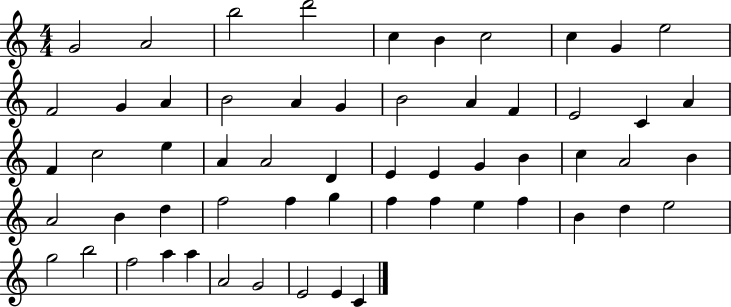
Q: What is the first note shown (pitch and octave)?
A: G4